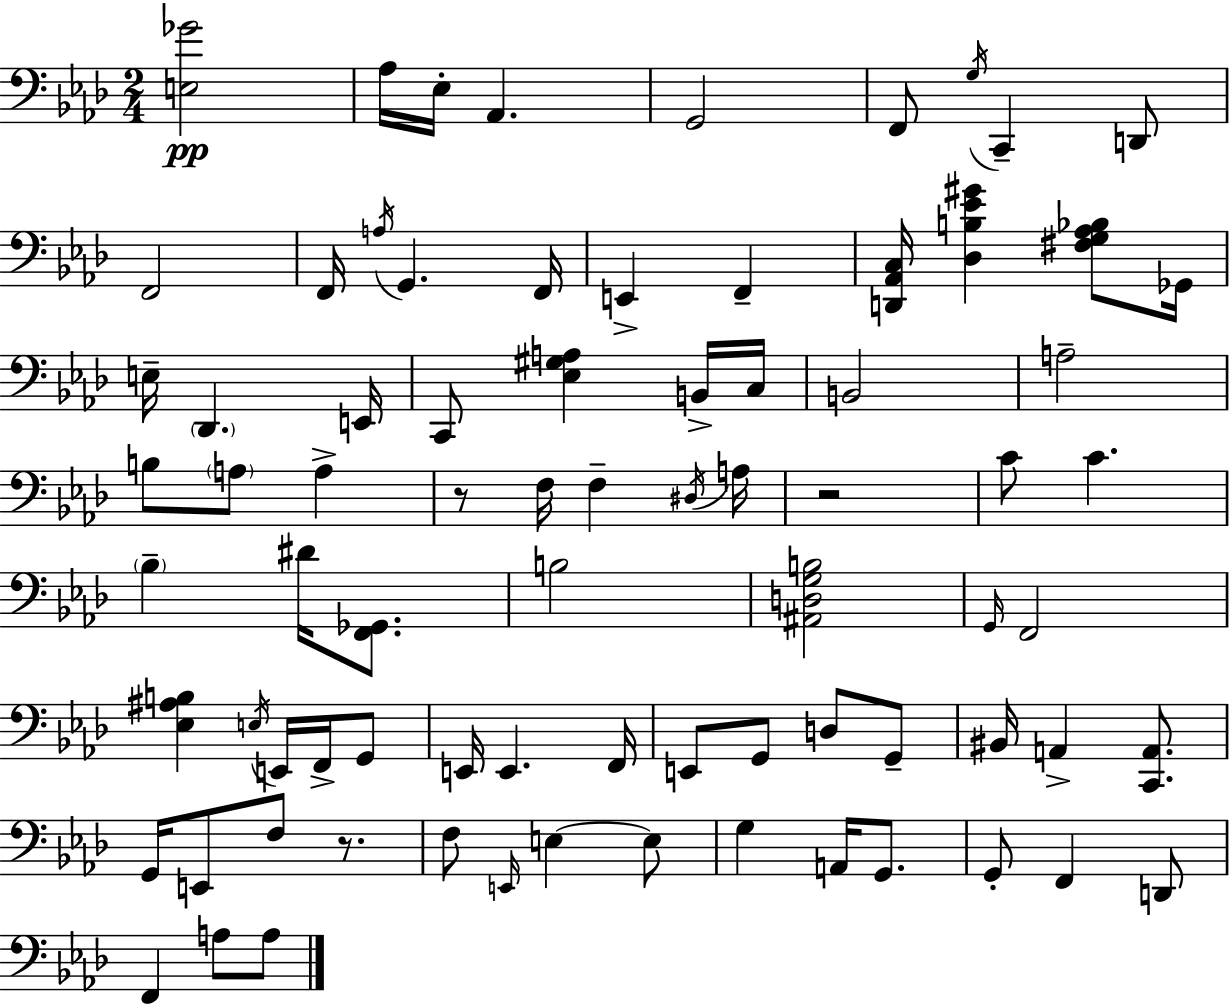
[E3,Gb4]/h Ab3/s Eb3/s Ab2/q. G2/h F2/e {G3/s} C2/q D2/e F2/h F2/s {A3/s} G2/q. F2/s E2/q F2/q [D2,Ab2,C3]/s [Db3,B3,Eb4,G#4]/q [F#3,G3,Ab3,Bb3]/e Gb2/s E3/s Db2/q. E2/s C2/e [Eb3,G#3,A3]/q B2/s C3/s B2/h A3/h B3/e A3/e A3/q R/e F3/s F3/q {D#3/s} A3/s R/h C4/e C4/q. Bb3/q D#4/s [F2,Gb2]/e. B3/h [A#2,D3,G3,B3]/h {G2/s} F2/h [Eb3,A#3,B3]/q {E3/s} E2/s F2/s G2/e E2/s E2/q. F2/s E2/e G2/e D3/e G2/e B#2/s A2/q [C2,A2]/e. G2/s E2/e F3/e R/e. F3/e {E2/s} E3/q E3/e G3/q A2/s G2/e. G2/e F2/q D2/e F2/q A3/e A3/e